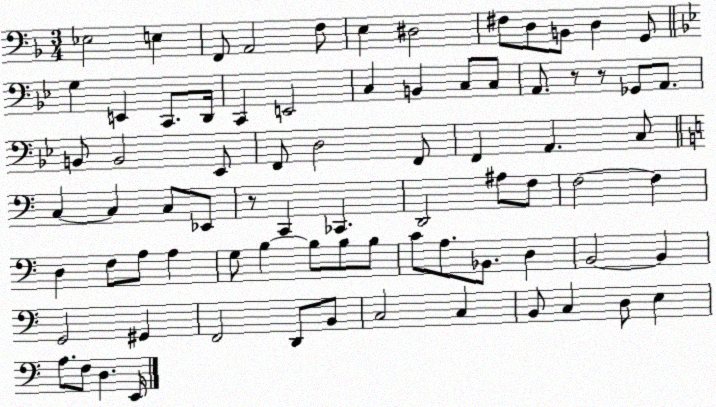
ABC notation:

X:1
T:
M:3/4
L:1/8
K:F clef=bass
_E,4 =E,2 | F,, A,,4 F, | E,2 ^D,4 | ^F, D, =B,, D,2 G,, ||
K:Bb clef=bass
G,2 =E,,2 C,,3/2 D,,/2 | C,,2 =E,,4 | C,2 =B,,2 C, C, | A,,3/2 z z _G,, A,,3/2 |
=B,, =B,,4 E,, | F,, D,4 F,, | F,,2 A,,3 C, ||
K:C clef=bass
C,2- C,2 C, _E,, | z C,,2 _C,,3 | D,,4 ^A, F, | F,4- F,2 |
D,2 F, A, A,2 | G, B,2- B, B, B, | C A,3/2 _B,,3/2 D,2 | B,,4- B,,2 |
G,,4 ^G,,2 | F,,4 D,, B,, | C,4 C,2 | B,, C,2 D, E,2 |
A,3/2 F, D,3 E,,/2 |]